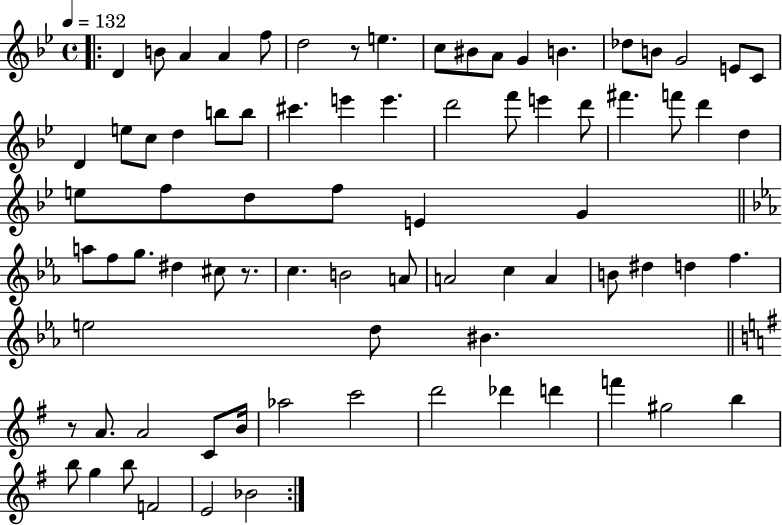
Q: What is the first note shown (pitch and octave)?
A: D4